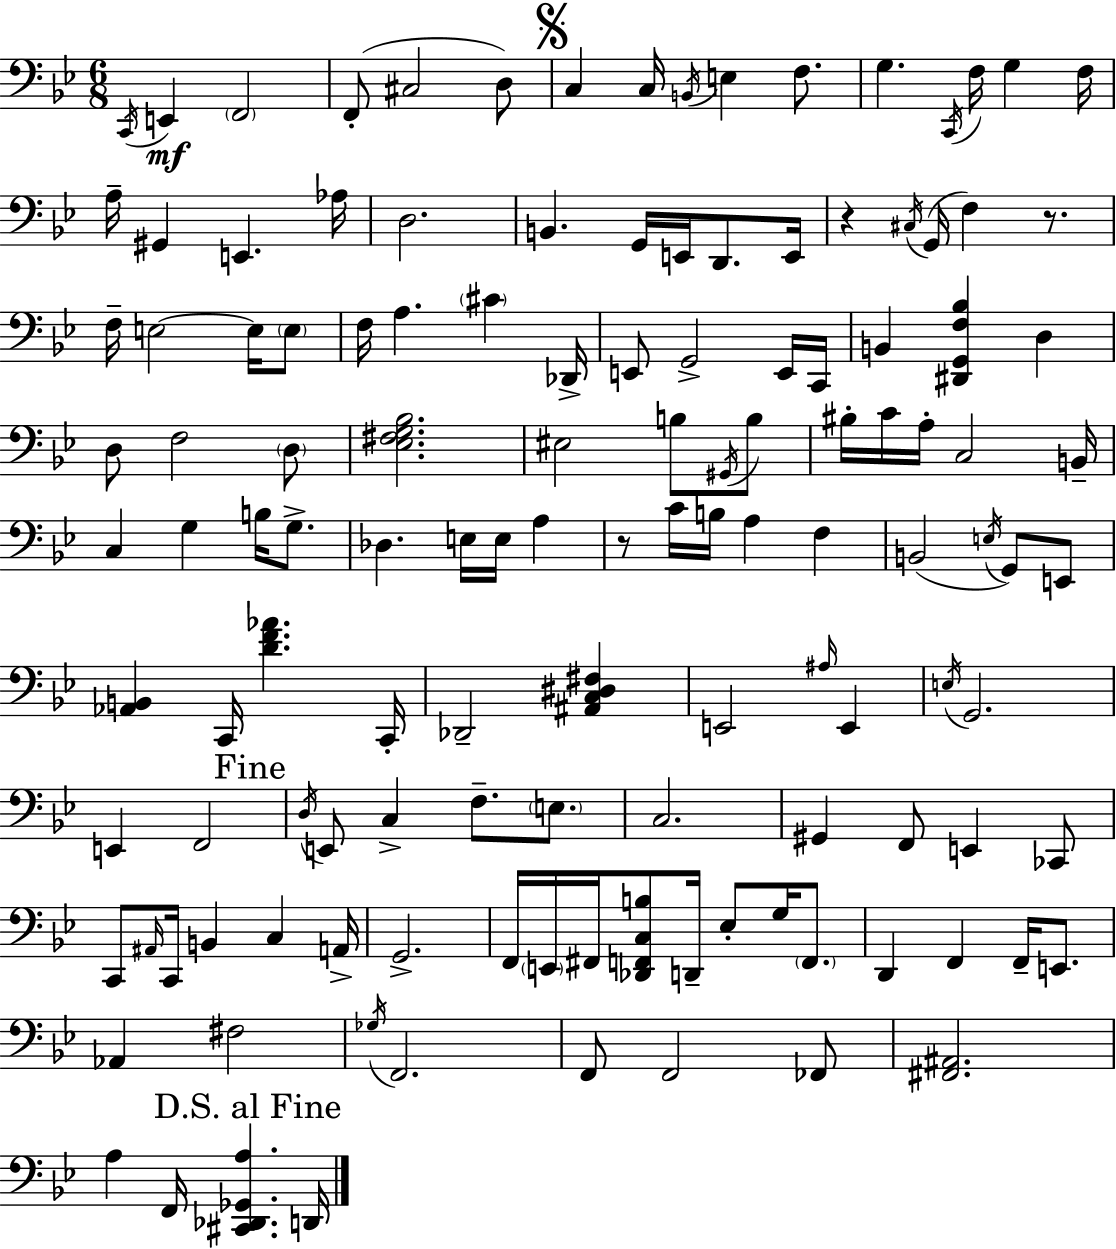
{
  \clef bass
  \numericTimeSignature
  \time 6/8
  \key g \minor
  \acciaccatura { c,16 }\mf e,4 \parenthesize f,2 | f,8-.( cis2 d8) | \mark \markup { \musicglyph "scripts.segno" } c4 c16 \acciaccatura { b,16 } e4 f8. | g4. \acciaccatura { c,16 } f16 g4 f16 | \break a16-- gis,4 e,4. aes16 | d2. | b,4. g,16 e,16 d,8. e,16 | r4 \acciaccatura { cis16 }( g,16 f4) r8. | \break f16-- e2~ e16 \parenthesize e8 | f16 a4. \parenthesize cis'4 des,16-> | e,8 g,2-> e,16 c,16 | b,4 <dis, g, f bes>4 d4 | \break d8 f2 \parenthesize d8 | <ees fis g bes>2. | eis2 b8 \acciaccatura { gis,16 } b8 | bis16-. c'16 a16-. c2 b,16-- | \break c4 g4 b16 g8.-> | des4. e16 e16 a4 | r8 c'16 b16 a4 f4 | b,2( \acciaccatura { e16 } g,8) e,8 | \break <aes, b,>4 c,16 <d' f' aes'>4. c,16-. | des,2-- <ais, c dis fis>4 | e,2 \grace { ais16 } e,4 | \acciaccatura { e16 } g,2. | \break e,4 f,2 | \once \override Score.RehearsalMark.break-visibility = #begin-of-line-invisible \once \override Score.RehearsalMark.self-alignment-X = #RIGHT \mark "Fine" \acciaccatura { d16 } e,8 c4-> f8.-- \parenthesize e8. | c2. | gis,4 f,8 e,4 ces,8 | \break c,8 \grace { ais,16 } c,16 b,4 c4 a,16-> | g,2.-> | f,16 \parenthesize e,16 fis,16 <des, f, c b>8 d,16-- ees8-. g16 \parenthesize f,8. | d,4 f,4 f,16-- e,8. | \break aes,4 fis2 | \acciaccatura { ges16 } f,2. | f,8 f,2 fes,8 | <fis, ais,>2. | \break a4 f,16 <cis, des, ges, a>4. d,16 | \once \override Score.RehearsalMark.break-visibility = #begin-of-line-invisible \once \override Score.RehearsalMark.self-alignment-X = #RIGHT \mark "D.S. al Fine" \bar "|."
}